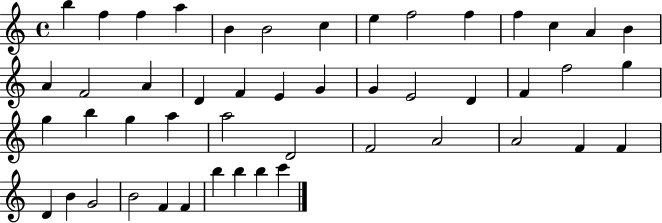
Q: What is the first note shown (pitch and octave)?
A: B5